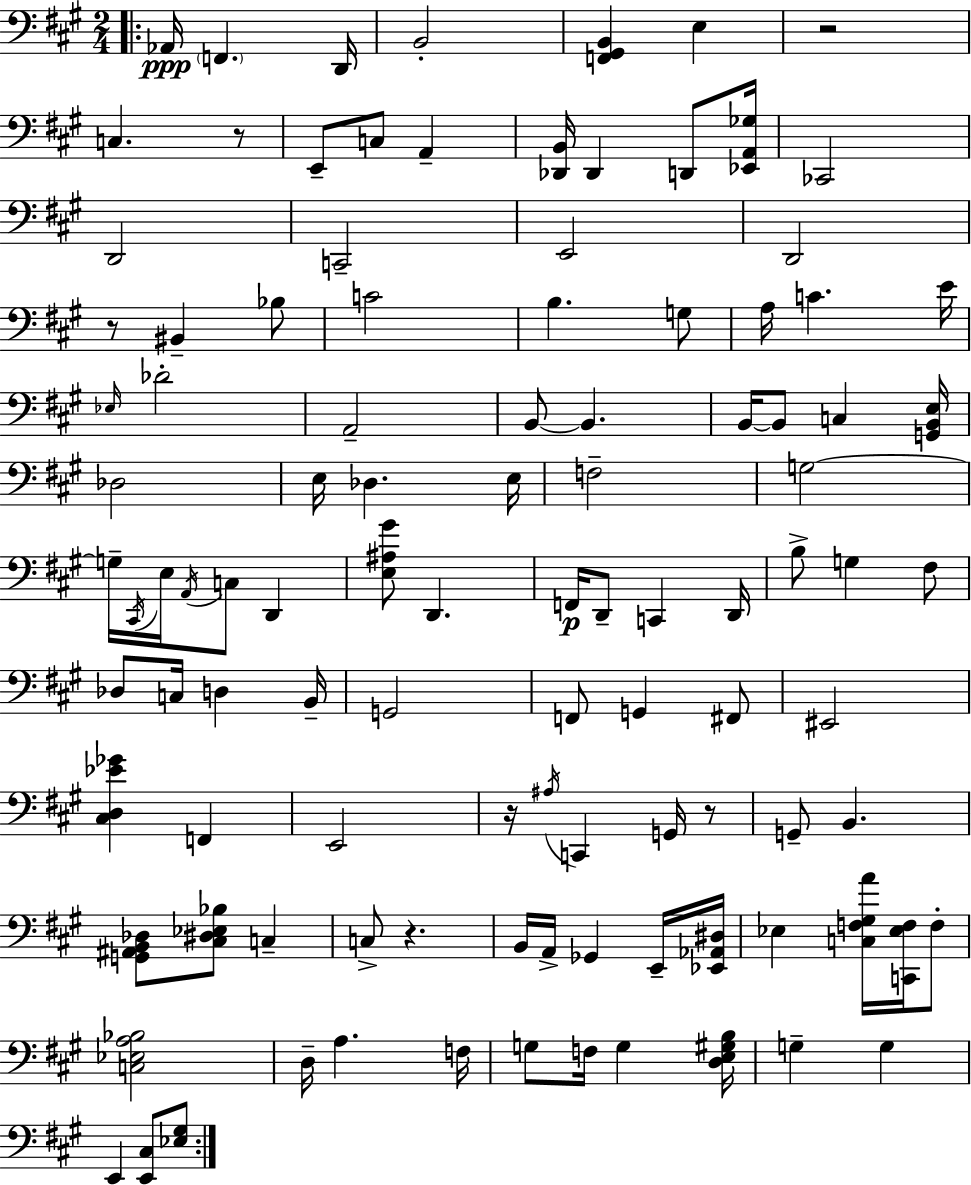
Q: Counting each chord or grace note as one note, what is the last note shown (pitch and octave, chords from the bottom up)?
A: [Eb3,G#3]